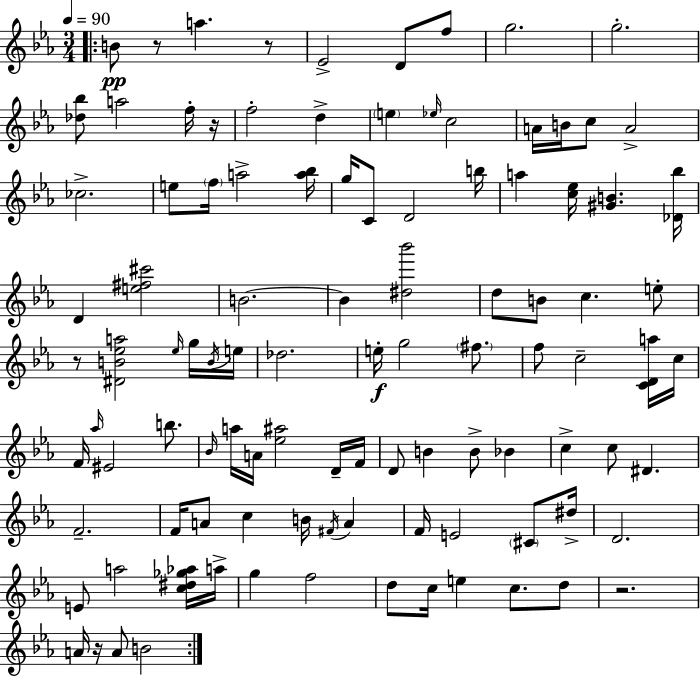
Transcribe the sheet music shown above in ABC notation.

X:1
T:
M:3/4
L:1/8
Q:1/4=90
K:Eb
|: !pp!=B z =a3 z | !accent!E4 D f | g6 | .g6 |
[_db] =a4 .f/2 z/2 | .f4 !accent!d2 | =e2 {_e/2} c4 | =A/2 =B/2 c !accent!=A4 |
!accent!_c6 | =e f/2 !accent!=a4 [=ab]/2 | g/2 C D4 =b/2 | =a2 [ce]/2 [^G=B]3 [_D_b]/2 |
D2 [=e^f^c']4 | =B6- | =B2 [^d_b']4 | d =B c3 .=e |
z [^D=Be=a]4 {e/2} g/2 {/=B/2} =e/2 | _d6 | !f!.=e/2 g4 ^f3/2 | f !tenuto!c4 [CD=a]/2 c/2 |
F/2 {a/2} ^E4 =b3/2 | {B/2} =a/2 =A/2 [e^a]4 !tenuto!D/2 F/2 | D =B2 !accent!=B _B2 | !accent!c2 c ^D3 |
!tenuto!F6 | F/2 =A c2 =B/2 {/^F/2} =A2 | F/2 =E4 ^C !accent!^d/2 | D6 |
=E =a4 [c^d_g_a]/2 !accent!=a/2 | g2 f4 | d c/2 =e2 c3/2 d | z6 |
=A/2 z/2 =A =B4 :|